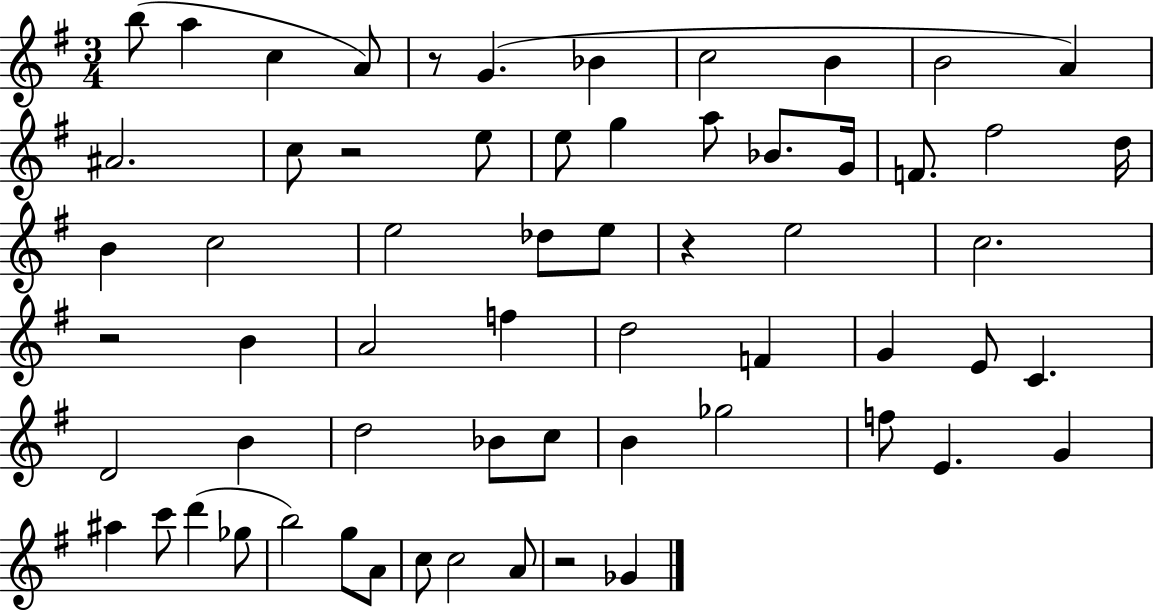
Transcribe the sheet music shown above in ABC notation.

X:1
T:
M:3/4
L:1/8
K:G
(b a2 c2 A) | z (G3 _B2 | c4 B2 | B4 A2) |
^A6 | c z4 e | e g2 a _B3/2 G/2 | =F3/2 ^f4 d/2 |
B2 c4 | e4 _d e | z2 e4 | c6 |
z4 B2 | A4 =f2 | d4 =F2 | G2 E C3 |
D4 B2 | d4 _B c | B2 _g4 | =f E3 G2 |
^a2 c' (d'2 _g | b4) g A | c c4 A | z4 _G2 |]